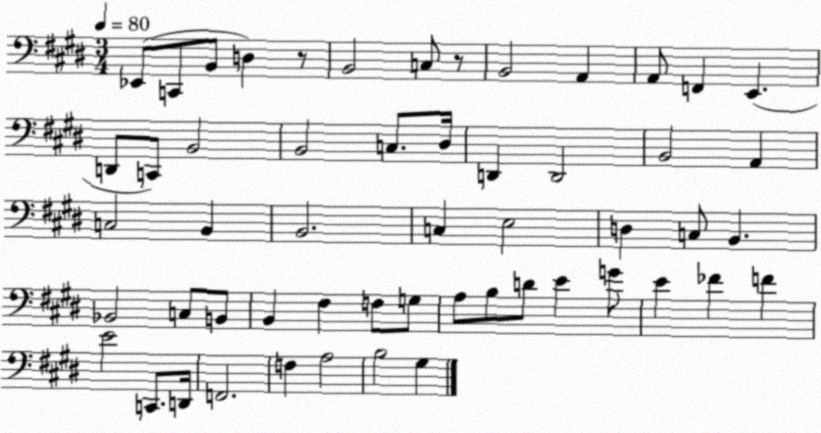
X:1
T:
M:3/4
L:1/8
Q:1/4=80
K:E clef=bass
(_E,, =C,, B,, =D,2) z | B,,4 =C, z | B,,4 A,,2 | A,, =F,,2 (E,,3 |
=D,, =C,,) B,,4 | B,,4 =C,3/2 D,/2 | =D,,2 =D,,4 | B,,4 A,,2 |
=C,4 B,,2 | B,,6 | =C,2 E,4 | =D,2 =C, B,,3 |
_B,,4 =C, =B,, | B,,2 F,2 =F, =G, | A, B, =D E2 =G | E2 _F2 =F2 |
E4 =C,,3/2 =D,,/2 | =F,,6 | =F,2 A,4 | B,4 G,2 |]